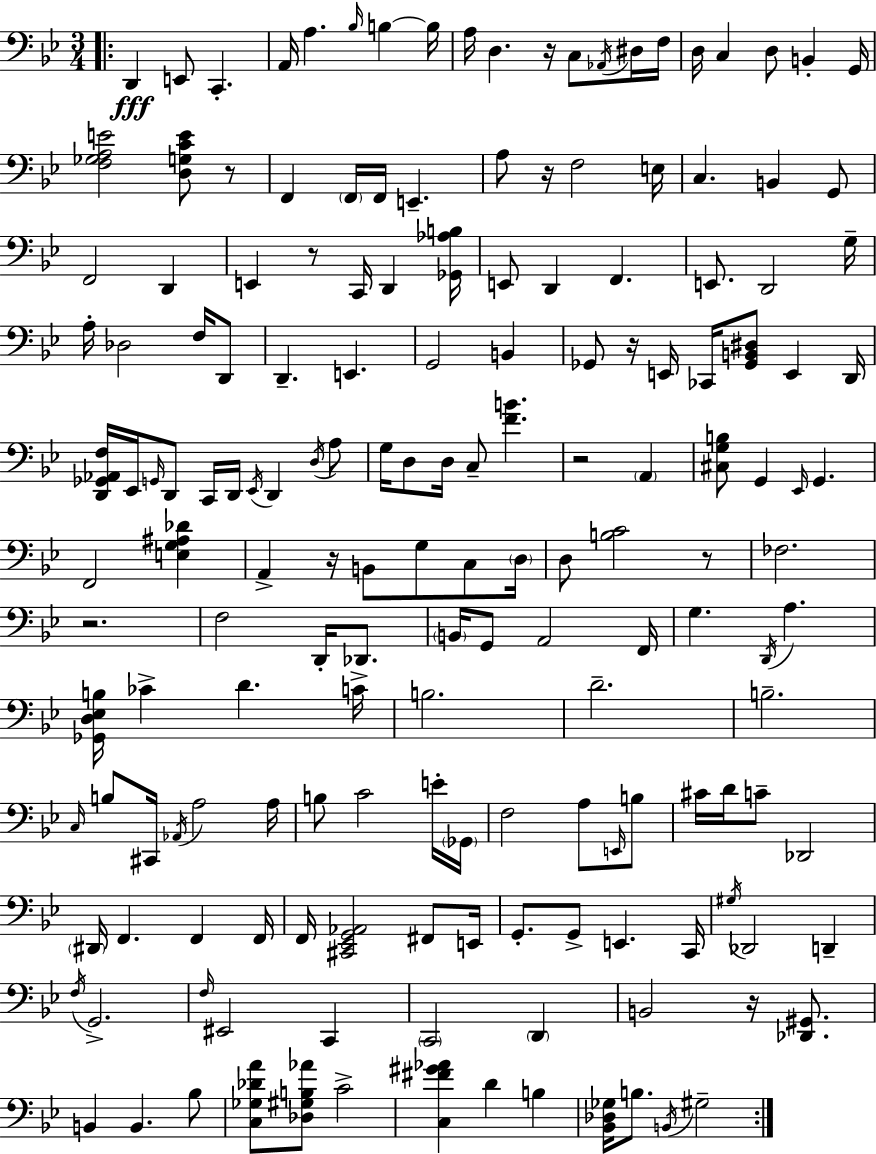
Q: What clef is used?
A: bass